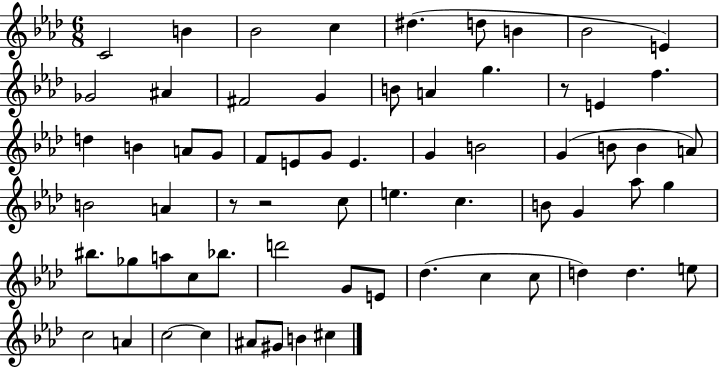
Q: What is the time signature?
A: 6/8